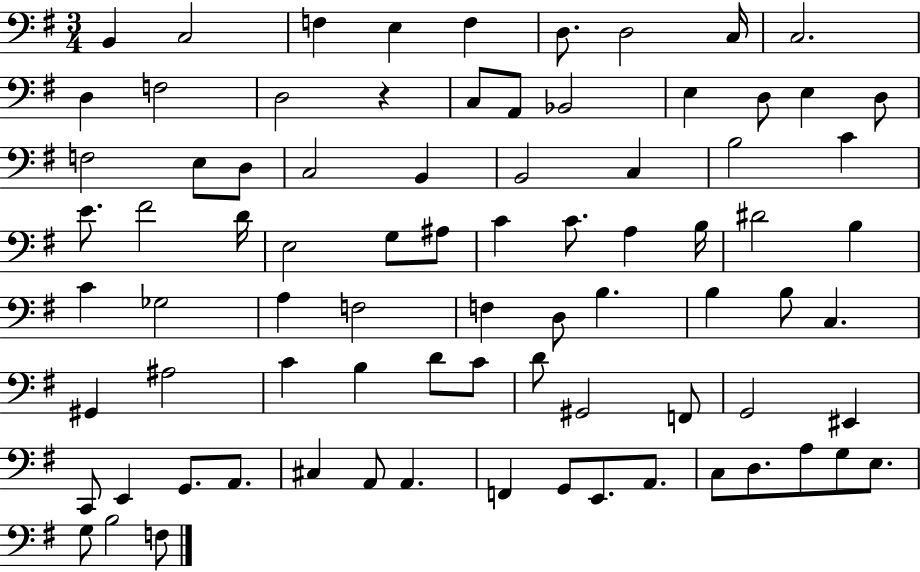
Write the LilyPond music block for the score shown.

{
  \clef bass
  \numericTimeSignature
  \time 3/4
  \key g \major
  b,4 c2 | f4 e4 f4 | d8. d2 c16 | c2. | \break d4 f2 | d2 r4 | c8 a,8 bes,2 | e4 d8 e4 d8 | \break f2 e8 d8 | c2 b,4 | b,2 c4 | b2 c'4 | \break e'8. fis'2 d'16 | e2 g8 ais8 | c'4 c'8. a4 b16 | dis'2 b4 | \break c'4 ges2 | a4 f2 | f4 d8 b4. | b4 b8 c4. | \break gis,4 ais2 | c'4 b4 d'8 c'8 | d'8 gis,2 f,8 | g,2 eis,4 | \break c,8 e,4 g,8. a,8. | cis4 a,8 a,4. | f,4 g,8 e,8. a,8. | c8 d8. a8 g8 e8. | \break g8 b2 f8 | \bar "|."
}